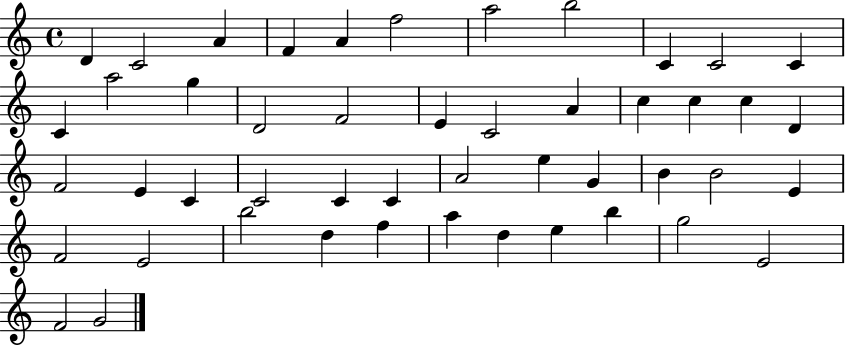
X:1
T:
M:C
L:1/8
K:C
D2 C4 A2 | F2 A2 f4 | a4 b4 | C2 C4 C2 |
C2 a4 g2 | D4 F4 | E2 C4 A2 | c2 c2 c2 D2 |
F4 E2 C2 | C4 C2 C2 | A4 e2 G2 | B2 B4 E2 |
F4 E4 | b4 d2 f2 | a2 d2 e2 b2 | g4 E4 |
F4 G4 |]